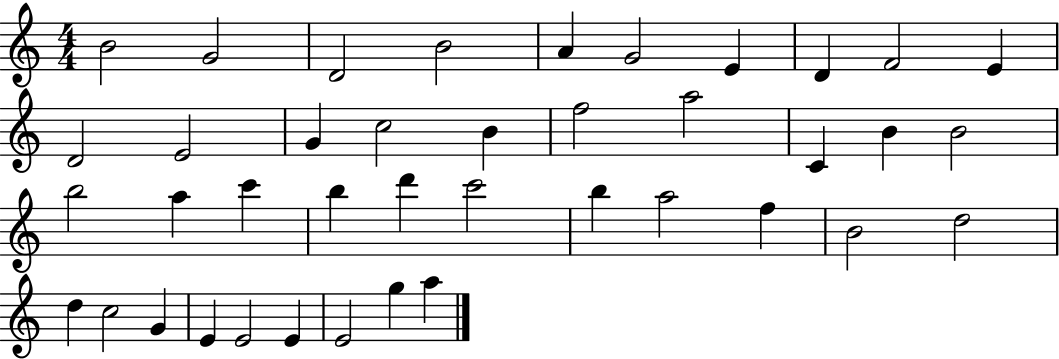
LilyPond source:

{
  \clef treble
  \numericTimeSignature
  \time 4/4
  \key c \major
  b'2 g'2 | d'2 b'2 | a'4 g'2 e'4 | d'4 f'2 e'4 | \break d'2 e'2 | g'4 c''2 b'4 | f''2 a''2 | c'4 b'4 b'2 | \break b''2 a''4 c'''4 | b''4 d'''4 c'''2 | b''4 a''2 f''4 | b'2 d''2 | \break d''4 c''2 g'4 | e'4 e'2 e'4 | e'2 g''4 a''4 | \bar "|."
}